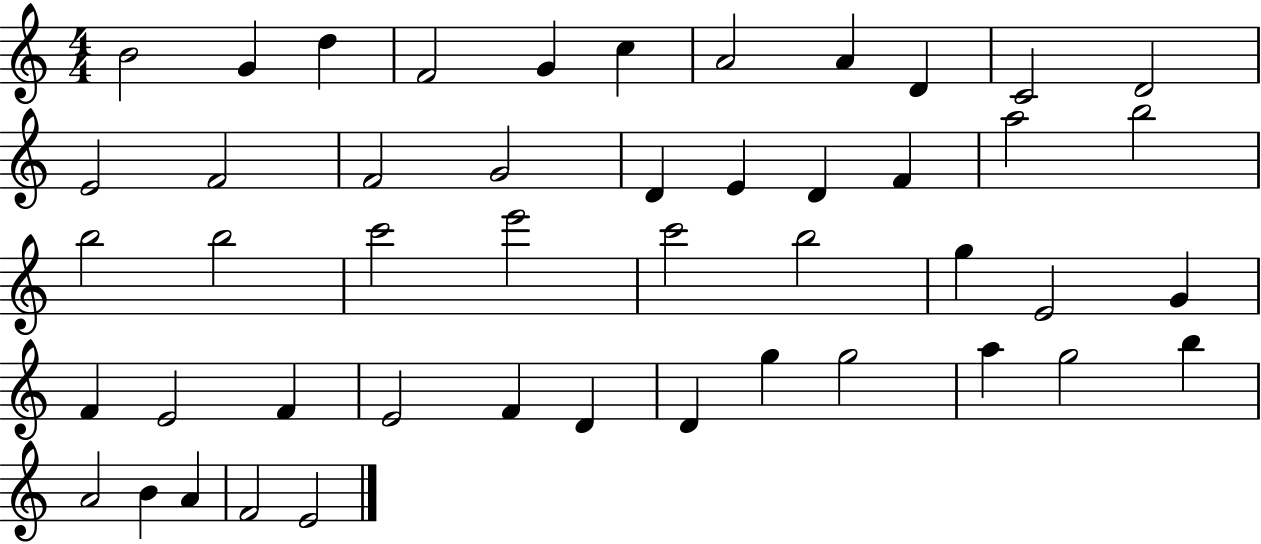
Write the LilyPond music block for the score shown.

{
  \clef treble
  \numericTimeSignature
  \time 4/4
  \key c \major
  b'2 g'4 d''4 | f'2 g'4 c''4 | a'2 a'4 d'4 | c'2 d'2 | \break e'2 f'2 | f'2 g'2 | d'4 e'4 d'4 f'4 | a''2 b''2 | \break b''2 b''2 | c'''2 e'''2 | c'''2 b''2 | g''4 e'2 g'4 | \break f'4 e'2 f'4 | e'2 f'4 d'4 | d'4 g''4 g''2 | a''4 g''2 b''4 | \break a'2 b'4 a'4 | f'2 e'2 | \bar "|."
}